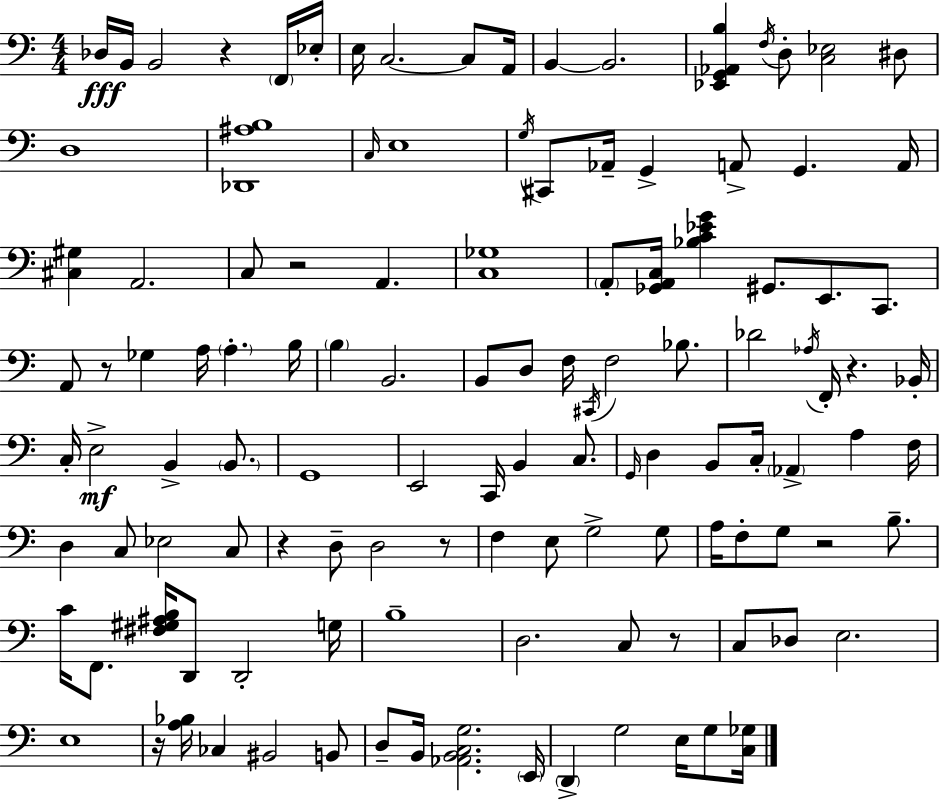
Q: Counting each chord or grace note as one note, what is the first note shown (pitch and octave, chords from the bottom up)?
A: Db3